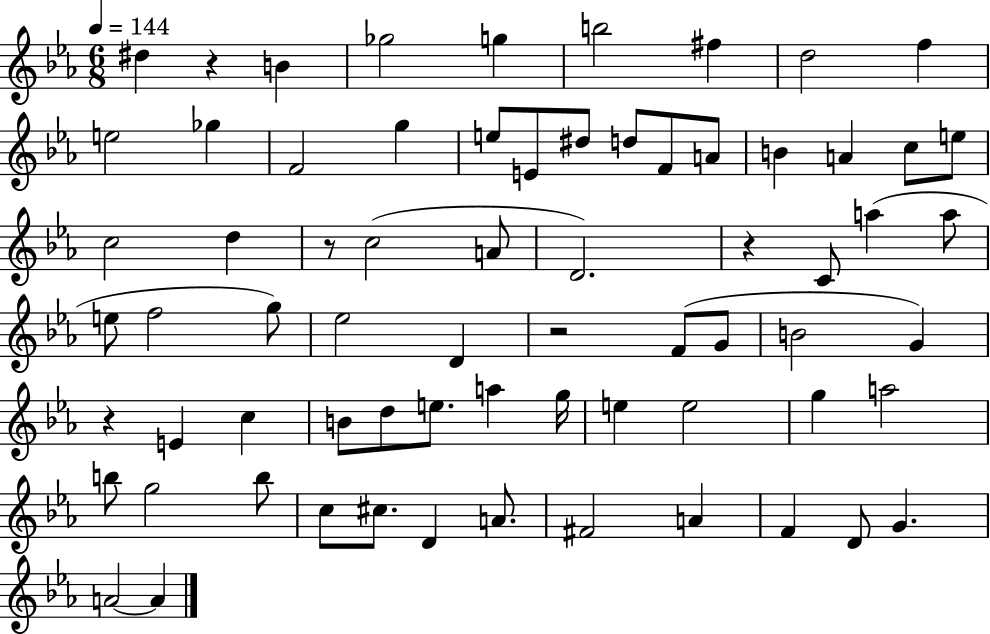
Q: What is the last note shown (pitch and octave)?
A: A4